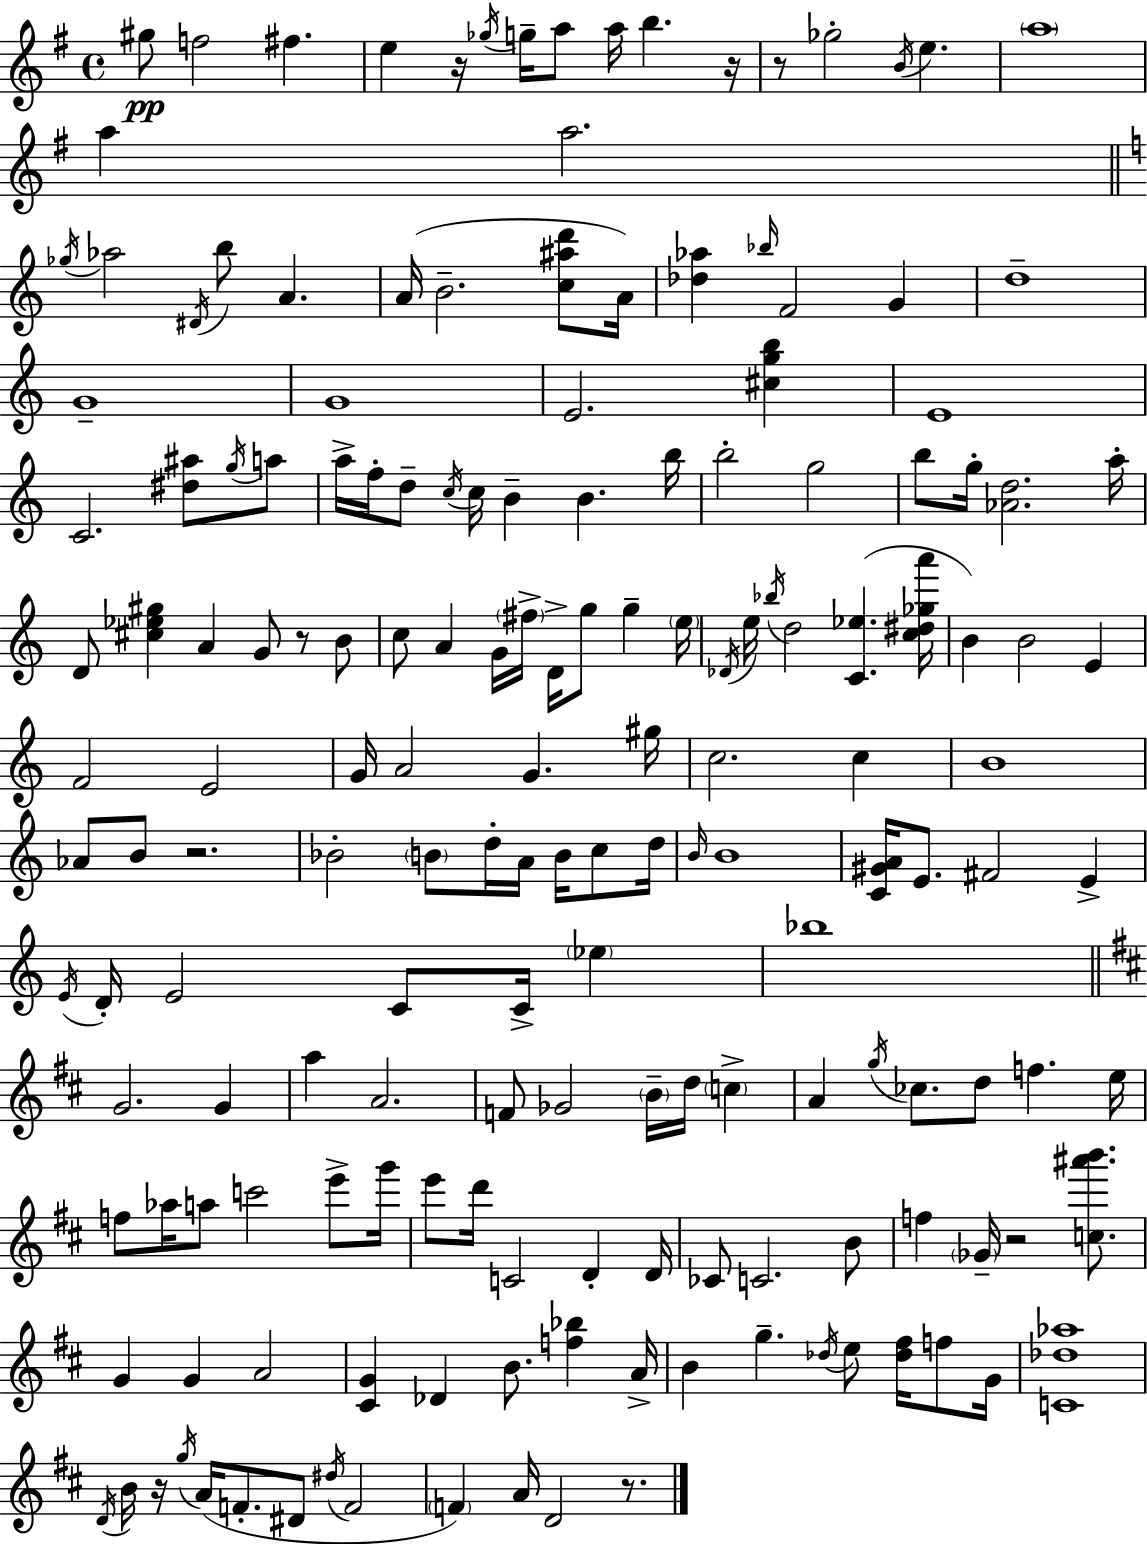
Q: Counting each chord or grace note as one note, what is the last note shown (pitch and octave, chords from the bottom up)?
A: D4